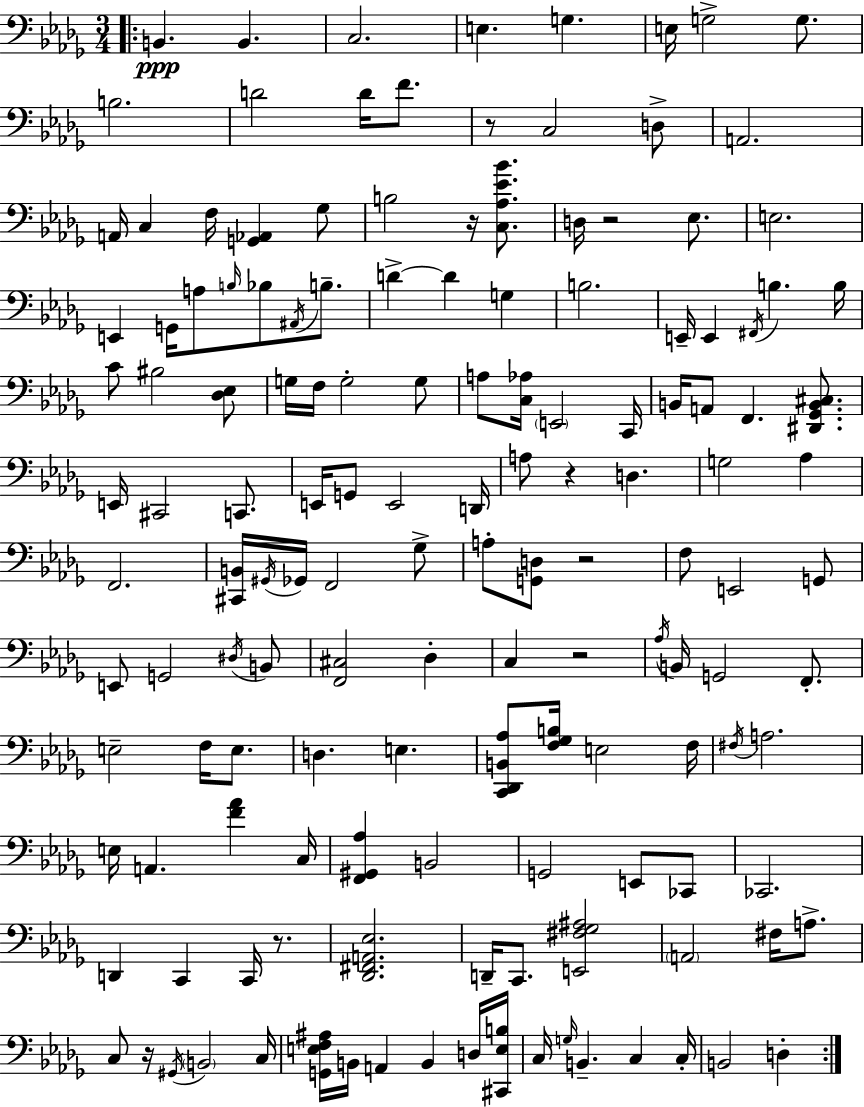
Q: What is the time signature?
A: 3/4